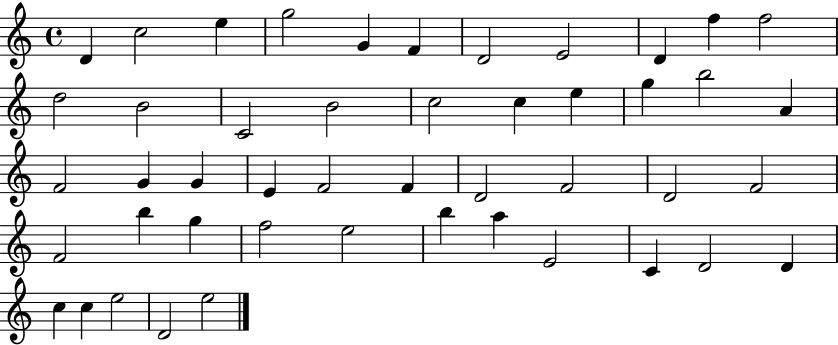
D4/q C5/h E5/q G5/h G4/q F4/q D4/h E4/h D4/q F5/q F5/h D5/h B4/h C4/h B4/h C5/h C5/q E5/q G5/q B5/h A4/q F4/h G4/q G4/q E4/q F4/h F4/q D4/h F4/h D4/h F4/h F4/h B5/q G5/q F5/h E5/h B5/q A5/q E4/h C4/q D4/h D4/q C5/q C5/q E5/h D4/h E5/h